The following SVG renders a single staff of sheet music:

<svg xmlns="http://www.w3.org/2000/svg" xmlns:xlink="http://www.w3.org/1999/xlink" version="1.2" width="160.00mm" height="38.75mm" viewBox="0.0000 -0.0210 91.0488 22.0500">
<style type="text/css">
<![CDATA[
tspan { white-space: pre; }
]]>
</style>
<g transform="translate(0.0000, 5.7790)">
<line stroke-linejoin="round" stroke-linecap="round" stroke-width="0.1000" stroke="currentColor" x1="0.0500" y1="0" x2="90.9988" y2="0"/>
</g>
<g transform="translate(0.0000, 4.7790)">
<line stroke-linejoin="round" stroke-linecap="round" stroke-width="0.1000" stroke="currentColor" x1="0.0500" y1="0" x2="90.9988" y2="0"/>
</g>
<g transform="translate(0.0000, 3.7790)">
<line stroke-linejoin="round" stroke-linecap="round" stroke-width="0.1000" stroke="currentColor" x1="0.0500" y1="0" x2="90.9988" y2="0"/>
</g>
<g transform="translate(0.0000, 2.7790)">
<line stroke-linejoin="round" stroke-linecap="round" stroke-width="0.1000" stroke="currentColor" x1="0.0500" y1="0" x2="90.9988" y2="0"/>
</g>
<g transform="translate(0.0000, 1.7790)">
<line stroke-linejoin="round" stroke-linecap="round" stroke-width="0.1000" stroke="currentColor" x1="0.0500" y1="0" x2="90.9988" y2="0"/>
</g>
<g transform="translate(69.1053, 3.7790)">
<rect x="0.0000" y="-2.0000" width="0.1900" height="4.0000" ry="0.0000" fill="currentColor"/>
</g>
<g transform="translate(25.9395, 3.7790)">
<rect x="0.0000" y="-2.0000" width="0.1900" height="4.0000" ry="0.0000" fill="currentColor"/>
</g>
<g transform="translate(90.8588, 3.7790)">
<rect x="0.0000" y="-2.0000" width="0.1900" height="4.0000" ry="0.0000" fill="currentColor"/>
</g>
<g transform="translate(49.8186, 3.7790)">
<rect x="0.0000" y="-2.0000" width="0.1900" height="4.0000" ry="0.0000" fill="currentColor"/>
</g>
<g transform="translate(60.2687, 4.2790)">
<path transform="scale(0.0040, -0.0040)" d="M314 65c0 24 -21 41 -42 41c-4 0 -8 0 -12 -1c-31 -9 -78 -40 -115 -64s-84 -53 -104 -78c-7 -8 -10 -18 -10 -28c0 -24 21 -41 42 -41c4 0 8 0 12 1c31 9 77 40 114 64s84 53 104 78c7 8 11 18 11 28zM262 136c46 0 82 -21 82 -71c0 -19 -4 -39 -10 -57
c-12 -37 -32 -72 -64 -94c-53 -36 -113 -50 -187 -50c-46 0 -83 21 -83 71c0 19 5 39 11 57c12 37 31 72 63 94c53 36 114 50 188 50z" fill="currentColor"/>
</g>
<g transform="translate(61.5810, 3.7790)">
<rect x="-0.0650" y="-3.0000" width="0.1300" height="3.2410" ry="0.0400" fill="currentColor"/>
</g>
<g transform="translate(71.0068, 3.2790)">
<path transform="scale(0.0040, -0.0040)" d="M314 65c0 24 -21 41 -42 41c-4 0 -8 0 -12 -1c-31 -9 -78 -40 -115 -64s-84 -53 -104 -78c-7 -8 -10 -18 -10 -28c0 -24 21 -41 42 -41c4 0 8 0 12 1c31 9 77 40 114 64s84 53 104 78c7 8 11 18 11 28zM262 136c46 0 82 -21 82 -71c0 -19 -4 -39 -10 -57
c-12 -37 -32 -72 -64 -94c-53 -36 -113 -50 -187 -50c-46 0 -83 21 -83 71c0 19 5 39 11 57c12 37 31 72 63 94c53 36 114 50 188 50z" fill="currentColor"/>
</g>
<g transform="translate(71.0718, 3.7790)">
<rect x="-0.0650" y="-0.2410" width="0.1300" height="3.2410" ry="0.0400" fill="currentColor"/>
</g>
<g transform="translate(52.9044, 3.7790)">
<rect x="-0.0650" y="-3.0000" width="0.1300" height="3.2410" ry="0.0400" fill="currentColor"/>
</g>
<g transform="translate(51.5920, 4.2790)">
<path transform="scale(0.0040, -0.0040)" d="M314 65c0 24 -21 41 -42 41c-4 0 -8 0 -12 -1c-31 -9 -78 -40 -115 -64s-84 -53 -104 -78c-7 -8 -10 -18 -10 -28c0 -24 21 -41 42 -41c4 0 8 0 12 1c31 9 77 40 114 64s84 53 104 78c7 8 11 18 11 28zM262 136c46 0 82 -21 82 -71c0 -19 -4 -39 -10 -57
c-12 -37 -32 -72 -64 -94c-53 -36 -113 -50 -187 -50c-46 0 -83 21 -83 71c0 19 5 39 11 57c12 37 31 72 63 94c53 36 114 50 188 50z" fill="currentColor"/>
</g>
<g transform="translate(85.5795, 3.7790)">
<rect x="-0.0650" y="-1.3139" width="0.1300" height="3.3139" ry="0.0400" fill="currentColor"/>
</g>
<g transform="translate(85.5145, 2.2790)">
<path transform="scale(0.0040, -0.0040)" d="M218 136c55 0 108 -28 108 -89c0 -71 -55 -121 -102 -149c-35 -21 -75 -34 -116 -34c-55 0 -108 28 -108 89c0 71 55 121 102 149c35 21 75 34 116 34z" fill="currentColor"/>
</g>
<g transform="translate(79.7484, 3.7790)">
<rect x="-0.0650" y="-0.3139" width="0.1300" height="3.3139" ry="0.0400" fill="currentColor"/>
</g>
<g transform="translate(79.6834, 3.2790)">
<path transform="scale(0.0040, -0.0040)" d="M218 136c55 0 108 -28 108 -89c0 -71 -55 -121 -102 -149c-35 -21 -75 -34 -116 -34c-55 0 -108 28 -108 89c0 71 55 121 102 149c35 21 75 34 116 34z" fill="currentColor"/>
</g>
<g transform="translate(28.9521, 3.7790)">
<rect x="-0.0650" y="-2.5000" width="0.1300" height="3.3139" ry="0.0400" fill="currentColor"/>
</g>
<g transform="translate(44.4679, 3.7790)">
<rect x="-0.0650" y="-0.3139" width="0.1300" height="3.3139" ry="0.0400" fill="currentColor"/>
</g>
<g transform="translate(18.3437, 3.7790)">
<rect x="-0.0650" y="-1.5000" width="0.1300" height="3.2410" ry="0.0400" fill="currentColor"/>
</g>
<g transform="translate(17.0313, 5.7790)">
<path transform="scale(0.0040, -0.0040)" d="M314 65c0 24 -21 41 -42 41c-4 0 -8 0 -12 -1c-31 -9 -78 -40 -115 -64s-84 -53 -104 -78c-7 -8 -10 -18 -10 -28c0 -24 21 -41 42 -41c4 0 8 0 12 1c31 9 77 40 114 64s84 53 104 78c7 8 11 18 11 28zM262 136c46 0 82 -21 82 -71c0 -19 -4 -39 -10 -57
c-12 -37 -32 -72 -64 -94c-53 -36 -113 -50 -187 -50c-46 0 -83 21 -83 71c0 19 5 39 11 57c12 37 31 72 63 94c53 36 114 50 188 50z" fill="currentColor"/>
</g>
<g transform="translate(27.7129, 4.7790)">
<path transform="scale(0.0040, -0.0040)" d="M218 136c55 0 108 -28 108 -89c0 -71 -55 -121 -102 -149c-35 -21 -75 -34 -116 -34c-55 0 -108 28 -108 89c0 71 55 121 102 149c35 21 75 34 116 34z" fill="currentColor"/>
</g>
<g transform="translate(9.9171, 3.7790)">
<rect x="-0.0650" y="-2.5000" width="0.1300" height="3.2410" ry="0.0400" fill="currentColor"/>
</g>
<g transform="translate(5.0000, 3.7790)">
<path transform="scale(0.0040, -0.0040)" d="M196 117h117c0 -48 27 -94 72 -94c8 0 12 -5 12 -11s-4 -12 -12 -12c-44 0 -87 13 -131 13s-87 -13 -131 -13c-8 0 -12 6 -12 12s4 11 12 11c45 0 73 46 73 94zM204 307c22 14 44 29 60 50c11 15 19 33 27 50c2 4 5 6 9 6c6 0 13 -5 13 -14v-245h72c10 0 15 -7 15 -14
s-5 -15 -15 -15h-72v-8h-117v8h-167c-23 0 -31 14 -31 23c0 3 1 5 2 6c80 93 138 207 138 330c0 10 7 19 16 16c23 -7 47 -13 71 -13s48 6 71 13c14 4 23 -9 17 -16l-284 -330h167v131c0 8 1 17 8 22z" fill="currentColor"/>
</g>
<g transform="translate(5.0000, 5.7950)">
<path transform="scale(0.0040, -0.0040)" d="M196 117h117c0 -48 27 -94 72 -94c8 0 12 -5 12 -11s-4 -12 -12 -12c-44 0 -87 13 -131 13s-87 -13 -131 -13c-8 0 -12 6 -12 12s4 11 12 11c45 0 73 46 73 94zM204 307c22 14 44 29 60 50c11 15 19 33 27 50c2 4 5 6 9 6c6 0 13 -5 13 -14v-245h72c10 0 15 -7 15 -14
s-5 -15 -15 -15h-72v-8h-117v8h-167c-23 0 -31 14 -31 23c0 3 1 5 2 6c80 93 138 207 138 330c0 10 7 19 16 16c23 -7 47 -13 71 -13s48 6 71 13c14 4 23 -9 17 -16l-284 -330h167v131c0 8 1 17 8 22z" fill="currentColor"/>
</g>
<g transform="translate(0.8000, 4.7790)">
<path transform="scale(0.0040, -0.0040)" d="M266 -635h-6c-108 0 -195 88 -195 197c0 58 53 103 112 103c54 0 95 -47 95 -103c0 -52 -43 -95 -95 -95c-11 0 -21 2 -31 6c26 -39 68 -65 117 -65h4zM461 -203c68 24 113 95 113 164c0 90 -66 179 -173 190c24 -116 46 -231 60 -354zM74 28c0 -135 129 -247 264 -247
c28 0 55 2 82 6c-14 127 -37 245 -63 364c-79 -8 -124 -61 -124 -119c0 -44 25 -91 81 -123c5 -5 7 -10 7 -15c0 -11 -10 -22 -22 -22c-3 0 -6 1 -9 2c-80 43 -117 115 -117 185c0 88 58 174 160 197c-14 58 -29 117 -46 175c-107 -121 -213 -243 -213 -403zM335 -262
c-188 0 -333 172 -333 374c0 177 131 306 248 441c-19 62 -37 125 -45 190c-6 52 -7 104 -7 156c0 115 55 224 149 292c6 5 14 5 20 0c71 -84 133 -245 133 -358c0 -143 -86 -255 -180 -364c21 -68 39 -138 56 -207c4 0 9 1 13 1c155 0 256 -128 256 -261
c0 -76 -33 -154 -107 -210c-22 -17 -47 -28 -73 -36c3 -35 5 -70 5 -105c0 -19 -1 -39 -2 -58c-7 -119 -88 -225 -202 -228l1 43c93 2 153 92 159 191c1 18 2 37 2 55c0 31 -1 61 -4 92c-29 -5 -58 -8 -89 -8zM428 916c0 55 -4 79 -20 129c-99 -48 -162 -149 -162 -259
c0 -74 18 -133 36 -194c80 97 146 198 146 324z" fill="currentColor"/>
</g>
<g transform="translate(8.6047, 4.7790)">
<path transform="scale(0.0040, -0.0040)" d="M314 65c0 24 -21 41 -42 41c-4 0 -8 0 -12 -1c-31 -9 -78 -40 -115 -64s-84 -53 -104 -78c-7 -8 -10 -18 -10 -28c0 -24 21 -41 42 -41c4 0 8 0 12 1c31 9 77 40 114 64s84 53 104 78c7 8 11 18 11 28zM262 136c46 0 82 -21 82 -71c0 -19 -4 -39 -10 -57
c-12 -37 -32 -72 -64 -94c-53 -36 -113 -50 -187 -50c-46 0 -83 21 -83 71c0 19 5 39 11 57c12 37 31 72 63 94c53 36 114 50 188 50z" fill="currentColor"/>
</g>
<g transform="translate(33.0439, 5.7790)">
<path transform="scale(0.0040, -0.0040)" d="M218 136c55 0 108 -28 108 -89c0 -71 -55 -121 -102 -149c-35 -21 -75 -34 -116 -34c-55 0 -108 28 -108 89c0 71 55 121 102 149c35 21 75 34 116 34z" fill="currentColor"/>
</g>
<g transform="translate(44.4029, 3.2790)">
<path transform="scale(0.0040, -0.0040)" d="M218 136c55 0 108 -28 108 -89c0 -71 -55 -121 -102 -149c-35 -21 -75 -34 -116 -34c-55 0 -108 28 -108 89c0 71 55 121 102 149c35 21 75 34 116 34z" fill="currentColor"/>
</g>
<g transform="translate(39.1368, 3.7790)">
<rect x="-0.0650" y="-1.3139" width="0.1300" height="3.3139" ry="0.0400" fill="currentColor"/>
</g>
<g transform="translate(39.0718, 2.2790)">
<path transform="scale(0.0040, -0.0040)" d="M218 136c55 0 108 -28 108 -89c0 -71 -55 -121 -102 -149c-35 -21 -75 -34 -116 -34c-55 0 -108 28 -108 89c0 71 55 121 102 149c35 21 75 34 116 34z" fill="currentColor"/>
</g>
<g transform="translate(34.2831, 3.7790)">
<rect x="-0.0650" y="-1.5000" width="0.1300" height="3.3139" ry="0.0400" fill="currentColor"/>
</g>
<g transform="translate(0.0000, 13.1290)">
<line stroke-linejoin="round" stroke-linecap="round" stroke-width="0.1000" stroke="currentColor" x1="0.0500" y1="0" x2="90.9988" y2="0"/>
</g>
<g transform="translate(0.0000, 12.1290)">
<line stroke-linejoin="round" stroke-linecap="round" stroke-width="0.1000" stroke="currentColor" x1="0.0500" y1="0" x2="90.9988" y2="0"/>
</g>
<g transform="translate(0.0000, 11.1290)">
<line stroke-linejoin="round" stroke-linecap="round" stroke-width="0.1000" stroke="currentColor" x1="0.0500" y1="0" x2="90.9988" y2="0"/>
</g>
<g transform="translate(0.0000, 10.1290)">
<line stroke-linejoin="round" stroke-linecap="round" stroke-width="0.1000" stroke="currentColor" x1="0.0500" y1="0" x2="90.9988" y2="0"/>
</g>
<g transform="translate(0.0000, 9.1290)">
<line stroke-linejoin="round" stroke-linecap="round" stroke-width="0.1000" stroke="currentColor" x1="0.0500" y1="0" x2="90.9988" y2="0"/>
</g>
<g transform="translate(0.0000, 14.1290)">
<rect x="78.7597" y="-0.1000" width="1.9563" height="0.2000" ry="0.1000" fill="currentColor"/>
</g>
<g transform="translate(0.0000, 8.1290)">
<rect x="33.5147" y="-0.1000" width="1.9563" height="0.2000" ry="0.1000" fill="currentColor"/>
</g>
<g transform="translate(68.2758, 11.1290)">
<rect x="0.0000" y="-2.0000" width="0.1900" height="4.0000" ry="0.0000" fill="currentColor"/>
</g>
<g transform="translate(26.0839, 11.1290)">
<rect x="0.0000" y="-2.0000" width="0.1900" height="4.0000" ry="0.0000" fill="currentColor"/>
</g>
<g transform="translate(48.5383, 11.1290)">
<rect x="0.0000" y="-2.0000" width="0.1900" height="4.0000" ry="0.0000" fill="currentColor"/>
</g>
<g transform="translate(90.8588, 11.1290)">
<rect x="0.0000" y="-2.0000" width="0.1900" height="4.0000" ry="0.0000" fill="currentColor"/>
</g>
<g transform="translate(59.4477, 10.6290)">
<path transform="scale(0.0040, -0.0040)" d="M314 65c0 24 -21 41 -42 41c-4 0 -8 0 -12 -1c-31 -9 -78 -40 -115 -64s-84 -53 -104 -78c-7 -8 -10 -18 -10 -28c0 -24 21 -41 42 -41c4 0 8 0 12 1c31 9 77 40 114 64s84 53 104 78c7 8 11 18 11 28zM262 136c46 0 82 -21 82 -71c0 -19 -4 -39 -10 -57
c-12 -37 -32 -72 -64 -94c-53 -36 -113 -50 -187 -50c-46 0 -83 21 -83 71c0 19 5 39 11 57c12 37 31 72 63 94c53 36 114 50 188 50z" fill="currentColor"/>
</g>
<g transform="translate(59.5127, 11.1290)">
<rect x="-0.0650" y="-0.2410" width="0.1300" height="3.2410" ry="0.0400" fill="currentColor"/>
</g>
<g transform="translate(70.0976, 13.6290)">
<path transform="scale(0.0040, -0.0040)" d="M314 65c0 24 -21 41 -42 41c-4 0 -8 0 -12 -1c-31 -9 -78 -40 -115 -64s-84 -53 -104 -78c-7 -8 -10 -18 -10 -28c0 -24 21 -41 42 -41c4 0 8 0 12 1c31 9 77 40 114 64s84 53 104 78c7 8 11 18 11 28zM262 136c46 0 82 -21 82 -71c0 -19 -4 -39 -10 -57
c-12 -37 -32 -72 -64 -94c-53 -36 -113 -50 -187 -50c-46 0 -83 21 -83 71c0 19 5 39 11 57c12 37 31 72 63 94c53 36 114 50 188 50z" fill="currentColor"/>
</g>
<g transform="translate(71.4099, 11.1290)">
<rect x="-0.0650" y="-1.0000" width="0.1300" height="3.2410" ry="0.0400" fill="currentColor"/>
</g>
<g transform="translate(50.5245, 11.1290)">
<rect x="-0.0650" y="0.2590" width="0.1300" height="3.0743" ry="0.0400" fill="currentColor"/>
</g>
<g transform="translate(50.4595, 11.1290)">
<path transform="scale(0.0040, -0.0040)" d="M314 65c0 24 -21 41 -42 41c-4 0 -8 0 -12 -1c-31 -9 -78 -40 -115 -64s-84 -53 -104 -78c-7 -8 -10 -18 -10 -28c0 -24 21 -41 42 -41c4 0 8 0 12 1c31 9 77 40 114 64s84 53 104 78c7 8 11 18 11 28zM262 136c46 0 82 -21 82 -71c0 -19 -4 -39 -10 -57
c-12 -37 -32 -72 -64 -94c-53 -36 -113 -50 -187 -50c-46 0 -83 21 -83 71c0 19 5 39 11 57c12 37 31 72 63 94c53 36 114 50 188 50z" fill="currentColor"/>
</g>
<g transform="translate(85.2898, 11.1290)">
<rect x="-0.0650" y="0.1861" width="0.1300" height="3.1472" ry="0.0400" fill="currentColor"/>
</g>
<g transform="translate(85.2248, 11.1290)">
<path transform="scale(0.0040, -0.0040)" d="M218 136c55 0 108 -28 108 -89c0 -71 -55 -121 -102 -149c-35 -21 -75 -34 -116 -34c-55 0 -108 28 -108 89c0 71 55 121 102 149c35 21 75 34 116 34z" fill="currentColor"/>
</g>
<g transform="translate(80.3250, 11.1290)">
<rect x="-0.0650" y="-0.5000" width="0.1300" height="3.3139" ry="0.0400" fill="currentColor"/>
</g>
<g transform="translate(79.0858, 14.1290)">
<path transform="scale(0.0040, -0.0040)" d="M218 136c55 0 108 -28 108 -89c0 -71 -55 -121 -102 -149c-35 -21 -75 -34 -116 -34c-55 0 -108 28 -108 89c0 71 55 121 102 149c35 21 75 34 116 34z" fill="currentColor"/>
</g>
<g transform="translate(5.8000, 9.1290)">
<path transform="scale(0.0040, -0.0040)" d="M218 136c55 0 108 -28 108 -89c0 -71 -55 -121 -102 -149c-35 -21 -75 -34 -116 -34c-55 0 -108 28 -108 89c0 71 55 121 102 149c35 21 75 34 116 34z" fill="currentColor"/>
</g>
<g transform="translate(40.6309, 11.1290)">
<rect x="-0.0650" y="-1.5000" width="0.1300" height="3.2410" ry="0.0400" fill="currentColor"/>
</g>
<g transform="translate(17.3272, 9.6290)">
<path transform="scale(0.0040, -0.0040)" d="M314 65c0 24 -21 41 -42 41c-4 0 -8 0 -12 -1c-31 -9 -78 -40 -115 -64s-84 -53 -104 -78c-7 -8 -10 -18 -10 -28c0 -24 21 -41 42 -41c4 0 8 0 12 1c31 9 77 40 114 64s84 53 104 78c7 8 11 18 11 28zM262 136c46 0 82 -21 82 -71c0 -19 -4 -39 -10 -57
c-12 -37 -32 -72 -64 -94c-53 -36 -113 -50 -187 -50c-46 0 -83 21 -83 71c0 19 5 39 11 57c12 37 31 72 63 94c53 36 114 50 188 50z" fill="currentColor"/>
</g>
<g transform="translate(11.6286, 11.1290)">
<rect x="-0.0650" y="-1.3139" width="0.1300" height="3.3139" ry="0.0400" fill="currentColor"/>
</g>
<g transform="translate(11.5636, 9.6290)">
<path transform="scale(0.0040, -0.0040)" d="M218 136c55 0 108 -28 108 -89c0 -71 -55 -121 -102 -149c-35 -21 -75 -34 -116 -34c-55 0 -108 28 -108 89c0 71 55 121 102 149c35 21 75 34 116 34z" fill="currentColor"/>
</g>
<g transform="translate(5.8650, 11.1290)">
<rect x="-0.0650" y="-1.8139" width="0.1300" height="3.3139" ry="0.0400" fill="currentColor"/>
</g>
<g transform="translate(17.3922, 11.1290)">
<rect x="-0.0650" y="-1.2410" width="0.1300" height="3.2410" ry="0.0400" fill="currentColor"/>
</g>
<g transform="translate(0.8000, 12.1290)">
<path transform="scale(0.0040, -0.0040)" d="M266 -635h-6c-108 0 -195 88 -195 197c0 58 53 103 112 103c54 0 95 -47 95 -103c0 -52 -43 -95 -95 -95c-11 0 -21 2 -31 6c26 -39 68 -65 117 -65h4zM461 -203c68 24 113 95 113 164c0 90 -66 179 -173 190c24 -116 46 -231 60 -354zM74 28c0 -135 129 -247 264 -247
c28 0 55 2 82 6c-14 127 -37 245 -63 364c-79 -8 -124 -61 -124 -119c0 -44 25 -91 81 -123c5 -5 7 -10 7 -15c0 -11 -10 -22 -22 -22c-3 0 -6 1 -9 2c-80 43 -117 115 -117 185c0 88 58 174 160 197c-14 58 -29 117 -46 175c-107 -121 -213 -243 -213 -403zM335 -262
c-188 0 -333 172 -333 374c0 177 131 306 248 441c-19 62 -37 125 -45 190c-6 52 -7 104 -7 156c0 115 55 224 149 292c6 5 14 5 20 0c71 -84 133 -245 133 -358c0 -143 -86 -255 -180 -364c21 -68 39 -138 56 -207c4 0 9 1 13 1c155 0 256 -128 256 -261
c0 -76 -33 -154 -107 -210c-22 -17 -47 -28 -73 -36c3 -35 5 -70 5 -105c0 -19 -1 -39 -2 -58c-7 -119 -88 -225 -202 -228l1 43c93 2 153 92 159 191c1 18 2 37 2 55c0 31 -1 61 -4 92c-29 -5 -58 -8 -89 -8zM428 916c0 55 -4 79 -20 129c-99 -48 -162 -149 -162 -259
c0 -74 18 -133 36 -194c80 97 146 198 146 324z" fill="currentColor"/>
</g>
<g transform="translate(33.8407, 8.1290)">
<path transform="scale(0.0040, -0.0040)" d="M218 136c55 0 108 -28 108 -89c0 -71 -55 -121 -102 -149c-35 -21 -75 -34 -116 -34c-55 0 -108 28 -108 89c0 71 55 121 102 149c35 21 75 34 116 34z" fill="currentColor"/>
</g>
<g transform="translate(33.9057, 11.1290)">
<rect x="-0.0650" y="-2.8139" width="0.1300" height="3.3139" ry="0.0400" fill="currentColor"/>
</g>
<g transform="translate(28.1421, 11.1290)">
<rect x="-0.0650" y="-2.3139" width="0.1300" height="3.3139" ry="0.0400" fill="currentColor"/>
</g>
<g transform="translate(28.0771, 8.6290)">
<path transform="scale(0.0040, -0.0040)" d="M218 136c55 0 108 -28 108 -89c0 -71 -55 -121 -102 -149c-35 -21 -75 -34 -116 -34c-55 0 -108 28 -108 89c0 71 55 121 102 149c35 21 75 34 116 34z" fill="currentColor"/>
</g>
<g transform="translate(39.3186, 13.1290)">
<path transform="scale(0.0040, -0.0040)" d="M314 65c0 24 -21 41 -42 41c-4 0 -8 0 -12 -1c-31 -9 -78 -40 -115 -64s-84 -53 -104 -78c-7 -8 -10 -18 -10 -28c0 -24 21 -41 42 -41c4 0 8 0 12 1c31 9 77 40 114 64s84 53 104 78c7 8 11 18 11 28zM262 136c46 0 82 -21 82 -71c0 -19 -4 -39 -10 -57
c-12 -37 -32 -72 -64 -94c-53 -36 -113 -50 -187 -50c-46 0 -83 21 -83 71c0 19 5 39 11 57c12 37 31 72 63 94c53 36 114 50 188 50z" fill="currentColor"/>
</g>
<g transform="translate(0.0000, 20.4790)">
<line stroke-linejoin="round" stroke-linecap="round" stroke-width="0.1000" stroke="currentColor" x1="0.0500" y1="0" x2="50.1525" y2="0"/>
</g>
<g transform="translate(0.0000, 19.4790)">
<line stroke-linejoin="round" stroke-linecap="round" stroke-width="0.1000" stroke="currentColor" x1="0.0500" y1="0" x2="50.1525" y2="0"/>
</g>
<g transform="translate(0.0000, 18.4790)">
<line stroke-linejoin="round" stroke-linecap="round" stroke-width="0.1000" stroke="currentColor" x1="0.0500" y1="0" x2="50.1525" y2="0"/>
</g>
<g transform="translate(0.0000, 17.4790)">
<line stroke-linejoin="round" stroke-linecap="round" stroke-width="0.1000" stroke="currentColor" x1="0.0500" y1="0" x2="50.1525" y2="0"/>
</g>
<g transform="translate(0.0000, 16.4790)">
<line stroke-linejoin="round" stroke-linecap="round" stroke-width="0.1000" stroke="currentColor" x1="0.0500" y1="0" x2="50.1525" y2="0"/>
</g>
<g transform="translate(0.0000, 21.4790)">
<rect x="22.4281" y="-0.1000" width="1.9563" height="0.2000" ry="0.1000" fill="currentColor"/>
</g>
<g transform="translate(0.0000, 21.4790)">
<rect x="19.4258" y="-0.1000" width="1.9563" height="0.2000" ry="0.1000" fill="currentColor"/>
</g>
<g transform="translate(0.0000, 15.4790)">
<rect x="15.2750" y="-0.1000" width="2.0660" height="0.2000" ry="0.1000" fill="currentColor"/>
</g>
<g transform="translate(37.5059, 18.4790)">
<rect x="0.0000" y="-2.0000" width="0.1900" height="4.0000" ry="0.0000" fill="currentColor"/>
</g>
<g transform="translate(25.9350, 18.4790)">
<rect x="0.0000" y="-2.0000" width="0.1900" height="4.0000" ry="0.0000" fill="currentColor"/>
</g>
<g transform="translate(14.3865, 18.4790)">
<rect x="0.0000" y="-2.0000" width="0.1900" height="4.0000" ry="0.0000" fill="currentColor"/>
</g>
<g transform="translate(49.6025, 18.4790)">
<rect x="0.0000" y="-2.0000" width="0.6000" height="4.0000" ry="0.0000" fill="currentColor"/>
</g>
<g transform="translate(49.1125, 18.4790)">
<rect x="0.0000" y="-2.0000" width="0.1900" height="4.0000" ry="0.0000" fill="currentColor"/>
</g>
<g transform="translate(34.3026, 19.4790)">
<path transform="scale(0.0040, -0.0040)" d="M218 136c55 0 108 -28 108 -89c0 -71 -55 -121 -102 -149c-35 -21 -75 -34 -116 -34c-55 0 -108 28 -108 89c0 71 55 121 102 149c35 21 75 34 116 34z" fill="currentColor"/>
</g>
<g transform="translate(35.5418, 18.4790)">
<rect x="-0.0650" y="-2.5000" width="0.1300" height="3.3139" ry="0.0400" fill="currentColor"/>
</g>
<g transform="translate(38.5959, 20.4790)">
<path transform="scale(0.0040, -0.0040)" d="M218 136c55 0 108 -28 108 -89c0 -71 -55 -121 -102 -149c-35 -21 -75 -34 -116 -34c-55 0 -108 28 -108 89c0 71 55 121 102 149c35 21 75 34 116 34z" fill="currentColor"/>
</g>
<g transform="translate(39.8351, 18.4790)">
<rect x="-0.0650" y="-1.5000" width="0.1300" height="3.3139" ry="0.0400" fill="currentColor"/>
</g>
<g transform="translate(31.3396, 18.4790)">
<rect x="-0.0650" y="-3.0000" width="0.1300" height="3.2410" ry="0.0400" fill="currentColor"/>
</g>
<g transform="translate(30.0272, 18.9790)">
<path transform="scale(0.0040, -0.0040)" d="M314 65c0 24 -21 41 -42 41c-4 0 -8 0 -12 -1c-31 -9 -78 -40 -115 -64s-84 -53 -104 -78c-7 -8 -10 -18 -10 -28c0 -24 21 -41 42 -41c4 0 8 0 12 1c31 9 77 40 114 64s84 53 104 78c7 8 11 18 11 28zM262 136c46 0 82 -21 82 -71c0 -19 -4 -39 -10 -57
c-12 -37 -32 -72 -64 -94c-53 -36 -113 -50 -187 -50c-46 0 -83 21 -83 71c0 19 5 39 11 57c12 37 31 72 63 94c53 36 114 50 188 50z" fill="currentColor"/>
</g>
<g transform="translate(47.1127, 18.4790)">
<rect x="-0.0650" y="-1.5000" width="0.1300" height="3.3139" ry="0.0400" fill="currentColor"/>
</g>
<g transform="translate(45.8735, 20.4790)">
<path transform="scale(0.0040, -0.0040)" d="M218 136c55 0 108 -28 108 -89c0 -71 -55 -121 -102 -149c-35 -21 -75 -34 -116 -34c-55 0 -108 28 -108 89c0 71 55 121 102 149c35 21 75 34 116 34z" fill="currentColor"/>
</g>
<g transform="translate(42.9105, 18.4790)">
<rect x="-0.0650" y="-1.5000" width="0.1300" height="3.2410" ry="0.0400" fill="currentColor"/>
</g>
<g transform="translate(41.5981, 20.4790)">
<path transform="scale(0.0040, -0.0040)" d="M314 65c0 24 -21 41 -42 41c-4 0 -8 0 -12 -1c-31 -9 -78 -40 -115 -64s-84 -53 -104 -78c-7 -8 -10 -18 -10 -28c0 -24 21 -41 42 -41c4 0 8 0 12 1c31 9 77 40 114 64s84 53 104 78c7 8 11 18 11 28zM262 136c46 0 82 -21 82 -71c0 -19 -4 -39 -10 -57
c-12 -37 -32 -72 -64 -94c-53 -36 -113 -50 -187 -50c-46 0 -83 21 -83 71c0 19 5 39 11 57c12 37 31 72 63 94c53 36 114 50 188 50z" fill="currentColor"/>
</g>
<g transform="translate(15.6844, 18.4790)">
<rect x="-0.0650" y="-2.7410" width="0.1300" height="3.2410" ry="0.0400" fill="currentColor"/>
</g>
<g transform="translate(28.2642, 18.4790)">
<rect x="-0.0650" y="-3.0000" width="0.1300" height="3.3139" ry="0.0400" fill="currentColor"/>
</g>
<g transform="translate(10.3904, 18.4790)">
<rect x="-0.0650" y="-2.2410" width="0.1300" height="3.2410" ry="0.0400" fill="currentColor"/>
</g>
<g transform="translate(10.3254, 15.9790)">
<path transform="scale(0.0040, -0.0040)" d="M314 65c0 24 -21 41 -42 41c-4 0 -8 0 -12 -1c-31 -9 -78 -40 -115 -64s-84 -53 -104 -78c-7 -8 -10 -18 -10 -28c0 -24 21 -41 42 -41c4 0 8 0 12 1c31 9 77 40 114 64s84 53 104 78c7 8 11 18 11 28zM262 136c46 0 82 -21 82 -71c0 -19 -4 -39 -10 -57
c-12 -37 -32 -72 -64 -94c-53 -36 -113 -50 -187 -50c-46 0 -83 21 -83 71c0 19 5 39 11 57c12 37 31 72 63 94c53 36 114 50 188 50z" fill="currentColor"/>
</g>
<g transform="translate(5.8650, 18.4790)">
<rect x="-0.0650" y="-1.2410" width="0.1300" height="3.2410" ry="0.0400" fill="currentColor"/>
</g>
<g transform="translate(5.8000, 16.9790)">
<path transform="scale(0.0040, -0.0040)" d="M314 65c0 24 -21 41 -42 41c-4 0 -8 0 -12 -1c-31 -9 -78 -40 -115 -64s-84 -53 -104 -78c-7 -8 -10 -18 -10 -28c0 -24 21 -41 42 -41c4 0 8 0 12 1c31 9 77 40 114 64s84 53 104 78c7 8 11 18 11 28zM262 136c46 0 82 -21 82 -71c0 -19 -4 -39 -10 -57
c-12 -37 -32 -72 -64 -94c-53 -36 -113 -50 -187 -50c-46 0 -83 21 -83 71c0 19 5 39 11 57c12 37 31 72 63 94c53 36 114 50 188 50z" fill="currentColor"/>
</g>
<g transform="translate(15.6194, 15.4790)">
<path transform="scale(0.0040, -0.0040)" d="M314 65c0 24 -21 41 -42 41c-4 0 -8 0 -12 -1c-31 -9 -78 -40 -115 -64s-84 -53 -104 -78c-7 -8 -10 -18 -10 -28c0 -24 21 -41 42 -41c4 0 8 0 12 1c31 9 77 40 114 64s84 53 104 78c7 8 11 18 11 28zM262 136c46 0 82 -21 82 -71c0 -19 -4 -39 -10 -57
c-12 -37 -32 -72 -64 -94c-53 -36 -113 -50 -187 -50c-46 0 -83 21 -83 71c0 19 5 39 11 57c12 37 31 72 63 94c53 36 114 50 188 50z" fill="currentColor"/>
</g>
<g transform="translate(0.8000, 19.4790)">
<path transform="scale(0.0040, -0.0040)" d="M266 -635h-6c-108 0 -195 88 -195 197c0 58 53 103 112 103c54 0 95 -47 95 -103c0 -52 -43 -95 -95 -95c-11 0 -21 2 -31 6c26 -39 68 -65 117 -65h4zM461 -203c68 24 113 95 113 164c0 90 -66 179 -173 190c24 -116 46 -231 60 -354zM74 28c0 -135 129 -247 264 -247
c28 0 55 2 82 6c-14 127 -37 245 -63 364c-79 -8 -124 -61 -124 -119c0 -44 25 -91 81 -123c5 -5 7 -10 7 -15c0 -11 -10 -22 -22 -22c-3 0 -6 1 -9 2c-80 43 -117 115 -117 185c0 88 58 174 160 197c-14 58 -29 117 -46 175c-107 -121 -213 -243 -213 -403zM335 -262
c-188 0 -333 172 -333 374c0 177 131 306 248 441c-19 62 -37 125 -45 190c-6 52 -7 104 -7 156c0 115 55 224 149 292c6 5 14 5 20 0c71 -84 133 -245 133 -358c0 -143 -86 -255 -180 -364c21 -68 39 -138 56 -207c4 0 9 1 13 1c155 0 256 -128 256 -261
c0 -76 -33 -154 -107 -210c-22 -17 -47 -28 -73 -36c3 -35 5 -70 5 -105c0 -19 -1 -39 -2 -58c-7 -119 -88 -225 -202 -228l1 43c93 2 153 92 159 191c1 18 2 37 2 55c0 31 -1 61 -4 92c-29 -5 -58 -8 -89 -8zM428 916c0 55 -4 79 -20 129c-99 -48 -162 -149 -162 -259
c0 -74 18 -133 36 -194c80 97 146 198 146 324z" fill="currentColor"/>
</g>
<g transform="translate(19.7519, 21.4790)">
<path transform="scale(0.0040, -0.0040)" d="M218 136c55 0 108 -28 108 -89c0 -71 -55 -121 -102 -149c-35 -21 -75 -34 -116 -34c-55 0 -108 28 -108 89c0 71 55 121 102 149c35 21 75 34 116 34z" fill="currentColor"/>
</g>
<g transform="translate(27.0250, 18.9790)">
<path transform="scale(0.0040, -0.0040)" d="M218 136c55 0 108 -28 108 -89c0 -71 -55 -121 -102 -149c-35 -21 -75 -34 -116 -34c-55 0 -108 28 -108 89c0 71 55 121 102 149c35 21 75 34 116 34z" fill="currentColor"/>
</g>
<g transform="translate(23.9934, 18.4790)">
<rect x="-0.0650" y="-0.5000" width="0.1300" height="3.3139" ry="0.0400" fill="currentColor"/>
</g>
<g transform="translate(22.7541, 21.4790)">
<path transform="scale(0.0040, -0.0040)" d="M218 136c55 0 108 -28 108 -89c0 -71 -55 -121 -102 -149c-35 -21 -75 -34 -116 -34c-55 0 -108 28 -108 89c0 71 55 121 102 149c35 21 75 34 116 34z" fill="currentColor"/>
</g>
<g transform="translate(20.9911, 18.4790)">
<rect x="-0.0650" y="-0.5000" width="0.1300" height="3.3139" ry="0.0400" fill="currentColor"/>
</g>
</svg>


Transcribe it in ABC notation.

X:1
T:
M:4/4
L:1/8
K:C
G4 E4 | G2 E2 e2 c2 | A4 A4 | c4 c2 e2 |
f2 e2 e4 | g2 a2 E4 | B4 c4 | D4 C2 B2 |
e4 g4 | a4 C2 C2 | A2 A4 G2 | E2 E4 E2 |]